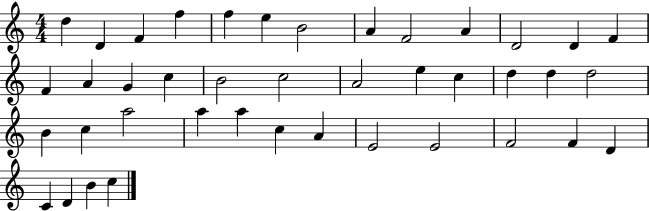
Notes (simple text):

D5/q D4/q F4/q F5/q F5/q E5/q B4/h A4/q F4/h A4/q D4/h D4/q F4/q F4/q A4/q G4/q C5/q B4/h C5/h A4/h E5/q C5/q D5/q D5/q D5/h B4/q C5/q A5/h A5/q A5/q C5/q A4/q E4/h E4/h F4/h F4/q D4/q C4/q D4/q B4/q C5/q